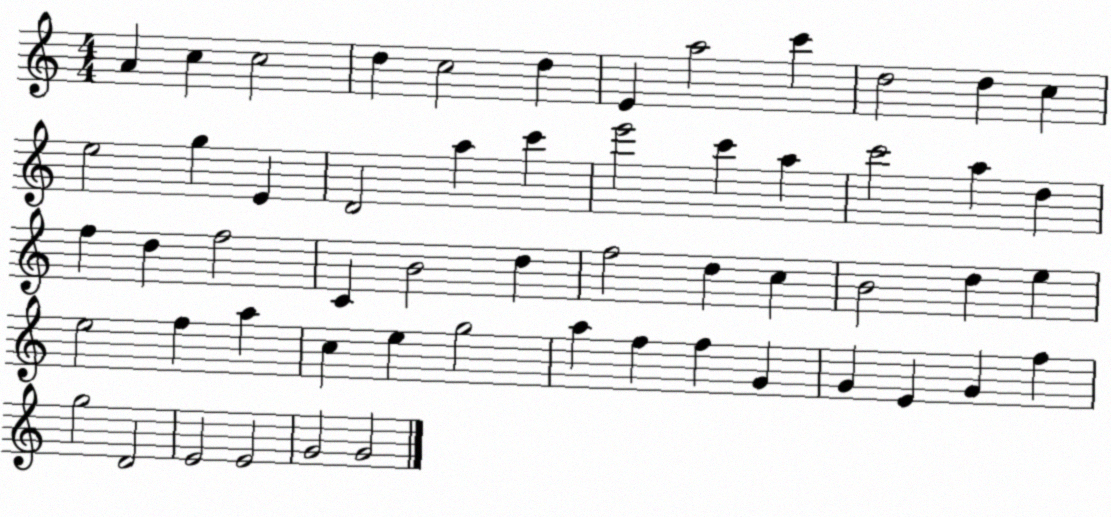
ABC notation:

X:1
T:
M:4/4
L:1/8
K:C
A2 c2 c4 | d2 c4 d2 | E2 a4 c'2 | d4 d2 c2 |
e4 g2 E2 | D4 a2 c'2 | e'4 c'2 a2 | c'4 a2 d2 |
f2 d2 f4 | C2 B4 d2 | f4 d2 c2 | B4 d2 e2 |
e4 f2 a2 | c2 e2 g4 | a2 f2 f2 G2 | G2 E2 G2 f2 |
g4 D4 | E4 E4 | G4 G4 |]